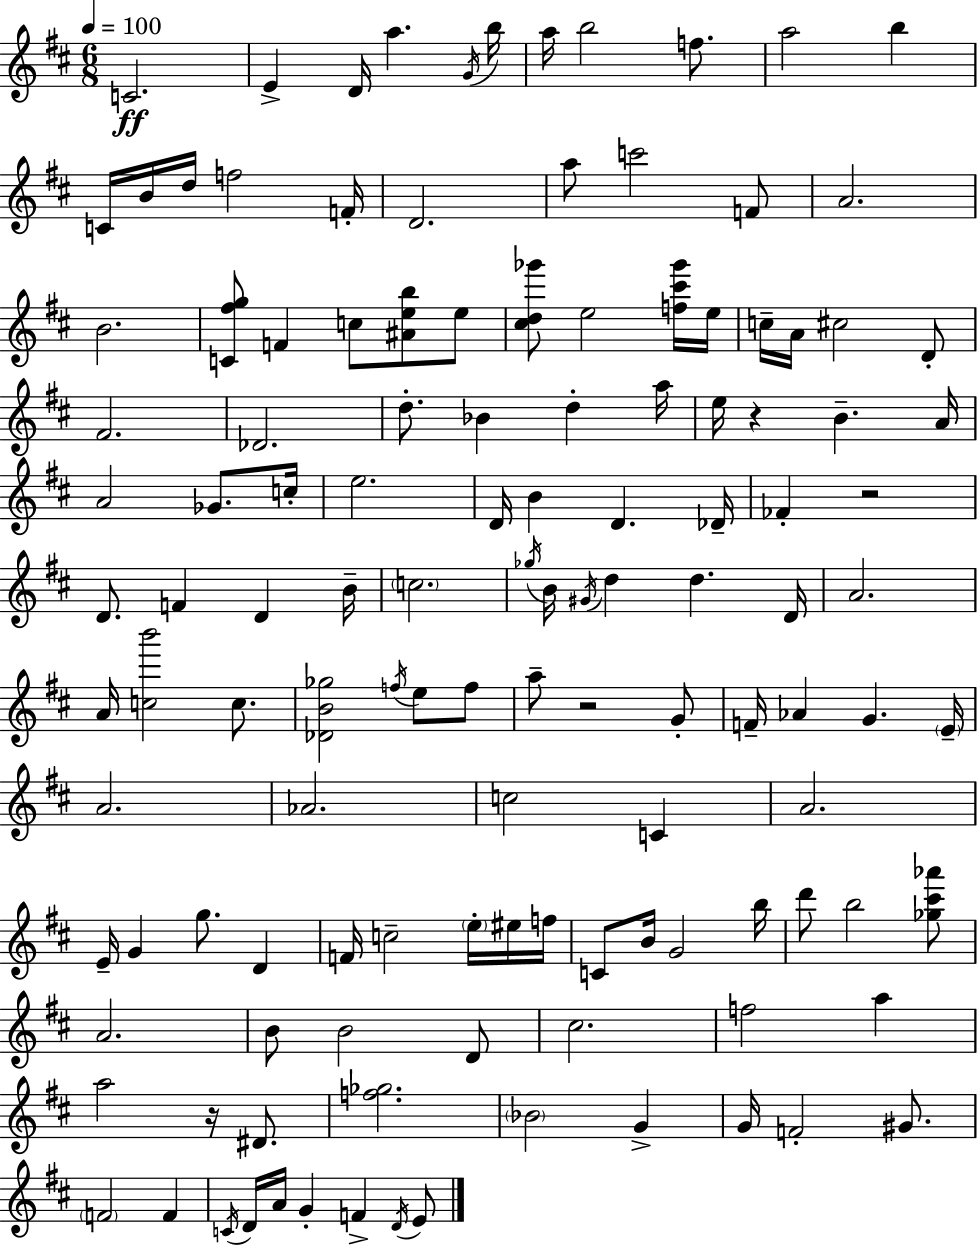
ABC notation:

X:1
T:
M:6/8
L:1/8
Q:1/4=100
K:D
!ff!=C6 | !accent!E2 D/2 a3 {/G/2} b/2 | a/2 b4 =f3/2 | a4 b2 |
=C/2 B/2 d/2 =f4 .=F/2 | D6 | a =c'4 =F | A6 |
B6 | [=Cfg] =F2 =c [^Aeb] e | [cd_g'] e4 [=fc'_g']/2 e/2 | !tenuto!=c/2 A/2 ^c4 .D |
F6 | _D6 | .d3/2 _B2 .d2 a/2 | e/2 z2 !tenuto!B3 A/2 |
A4 _G3/2 .=c/2 | e6 | D/2 B2 D3 !tenuto!_D/2 | ._F2 z4 |
D3/2 =F2 D2 !tenuto!B/2 | =c6 | {/_g/2} B/2 {/^G/2} d2 d3 D/2 | A6 |
A/2 [=cb']4 =c3/2 | [_DB_g]4 {/=f/2} e =f | !tenuto!a z4 .G | !tenuto!=F/2 _A2 G3 !tenuto!E/2 |
A6 | _A6 | =c4 =C2 | A6 |
!tenuto!E/2 G2 g3/2 D2 | =F/2 !tenuto!=c4 .e/2 ^e/2 =f/2 | =C B/2 G4 b/2 | d' b4 [_gc'_a'] |
A6 | B B4 D | c6 | =f4 a2 |
a4 z/2 ^D3/2 | [=f_g]6 | _B4 !accent!G2 | G/2 .=F4 ^G3/2 |
=F4 =F2 | {/=C/2} D/2 A/2 .G2 !accent!=F2 {/D/2} E |]